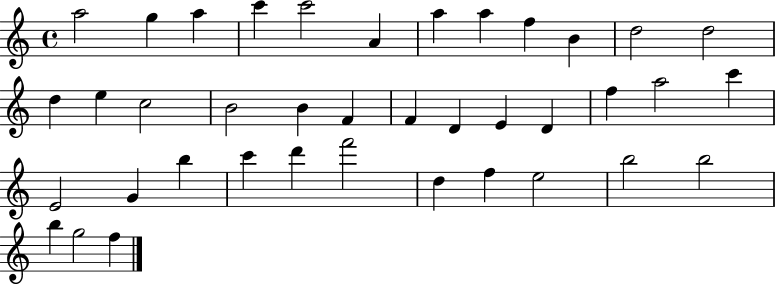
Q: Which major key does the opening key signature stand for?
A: C major